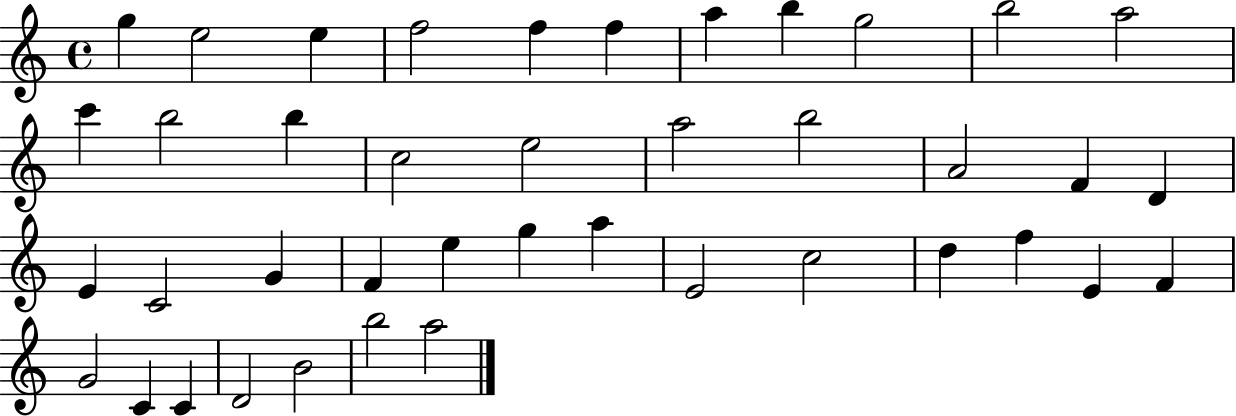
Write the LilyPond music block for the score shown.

{
  \clef treble
  \time 4/4
  \defaultTimeSignature
  \key c \major
  g''4 e''2 e''4 | f''2 f''4 f''4 | a''4 b''4 g''2 | b''2 a''2 | \break c'''4 b''2 b''4 | c''2 e''2 | a''2 b''2 | a'2 f'4 d'4 | \break e'4 c'2 g'4 | f'4 e''4 g''4 a''4 | e'2 c''2 | d''4 f''4 e'4 f'4 | \break g'2 c'4 c'4 | d'2 b'2 | b''2 a''2 | \bar "|."
}